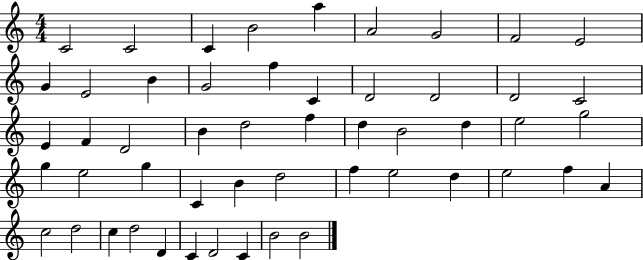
{
  \clef treble
  \numericTimeSignature
  \time 4/4
  \key c \major
  c'2 c'2 | c'4 b'2 a''4 | a'2 g'2 | f'2 e'2 | \break g'4 e'2 b'4 | g'2 f''4 c'4 | d'2 d'2 | d'2 c'2 | \break e'4 f'4 d'2 | b'4 d''2 f''4 | d''4 b'2 d''4 | e''2 g''2 | \break g''4 e''2 g''4 | c'4 b'4 d''2 | f''4 e''2 d''4 | e''2 f''4 a'4 | \break c''2 d''2 | c''4 d''2 d'4 | c'4 d'2 c'4 | b'2 b'2 | \break \bar "|."
}